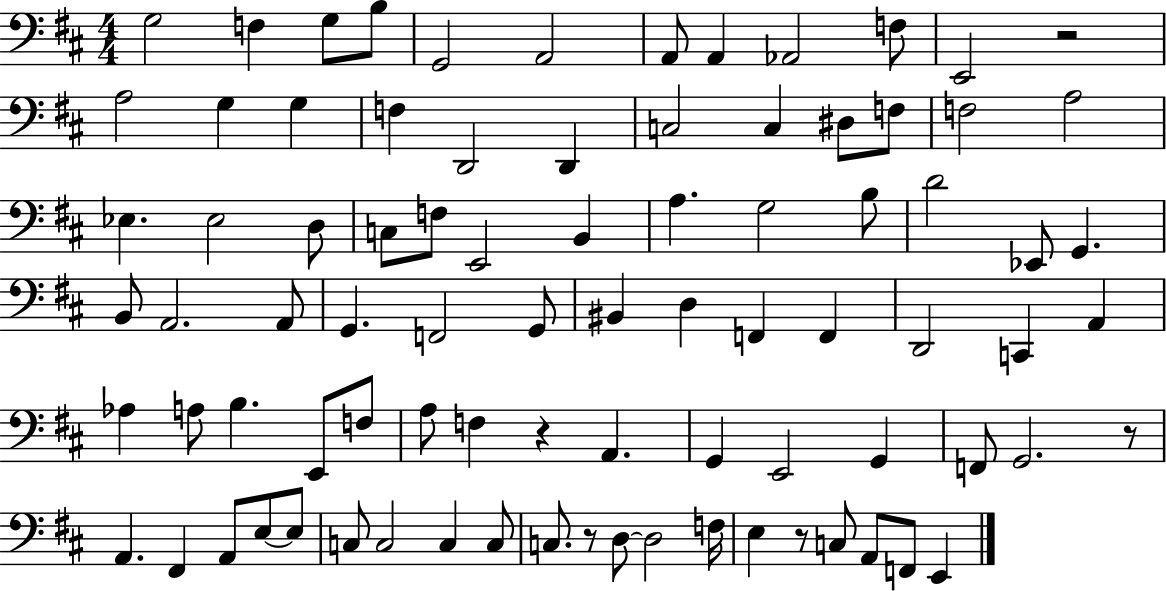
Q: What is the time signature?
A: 4/4